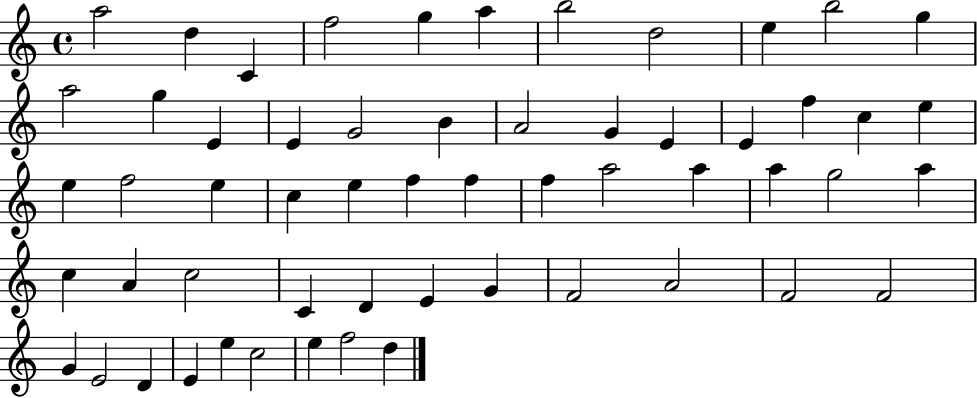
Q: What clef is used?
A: treble